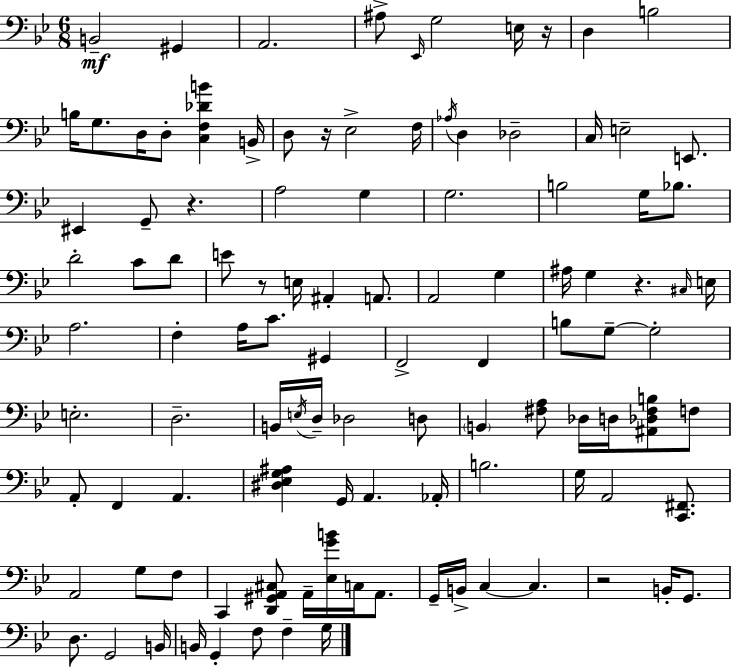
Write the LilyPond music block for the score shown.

{
  \clef bass
  \numericTimeSignature
  \time 6/8
  \key g \minor
  b,2--\mf gis,4 | a,2. | ais8-> \grace { ees,16 } g2 e16 r16 | d4 b2 | \break b16 g8. d16 d8-. <c f des' b'>4 b,16-> | d8 r16 ees2-> f16 | \acciaccatura { aes16 } d4 des2-- | c16 e2-- e,8. | \break eis,4 g,8-- r4. | a2 g4 | g2. | b2 g16 bes8. | \break d'2-. c'8 d'8 | e'8 r8 e16 ais,4-. a,8. | a,2 g4 | ais16 g4 r4. \grace { cis16 } e16 | \break a2. | f4-. a16 c'8. gis,4 | f,2-> f,4 | b8 g8--~ g2-. | \break e2.-. | d2.-- | b,16 \acciaccatura { e16 } d16-- des2 d8 | \parenthesize b,4 <fis a>8 des16 d16 <ais, des fis b>8 f8 | \break a,8-. f,4 a,4. | <dis ees g ais>4 g,16 a,4. aes,16-. | b2. | g16 a,2 <c, fis,>8. | \break a,2 g8 f8 | c,4 <d, gis, a, cis>8 a,16-- <ees g' b'>16 c16 a,8. | g,16-- b,16-> c4~ c4. | r2 b,16-. g,8. | \break d8. g,2 b,16 | b,16 g,4-. f8 f4-- g16 | \bar "|."
}